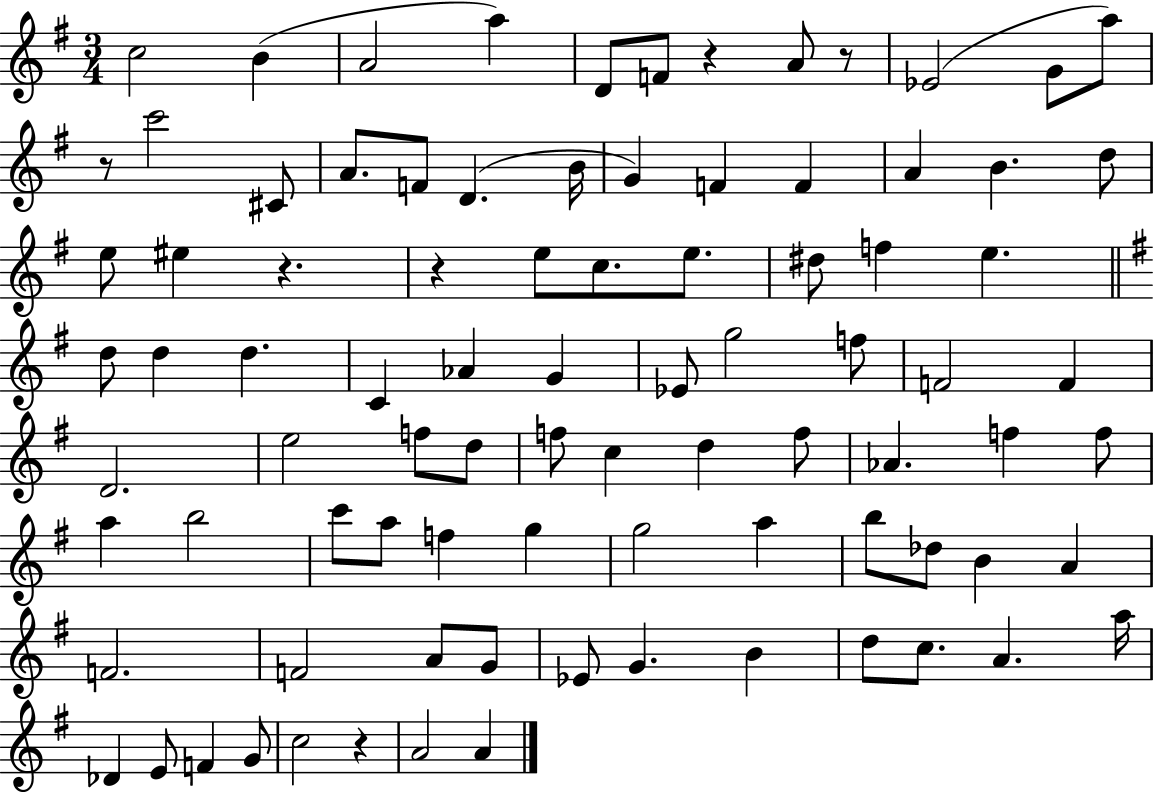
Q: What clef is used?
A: treble